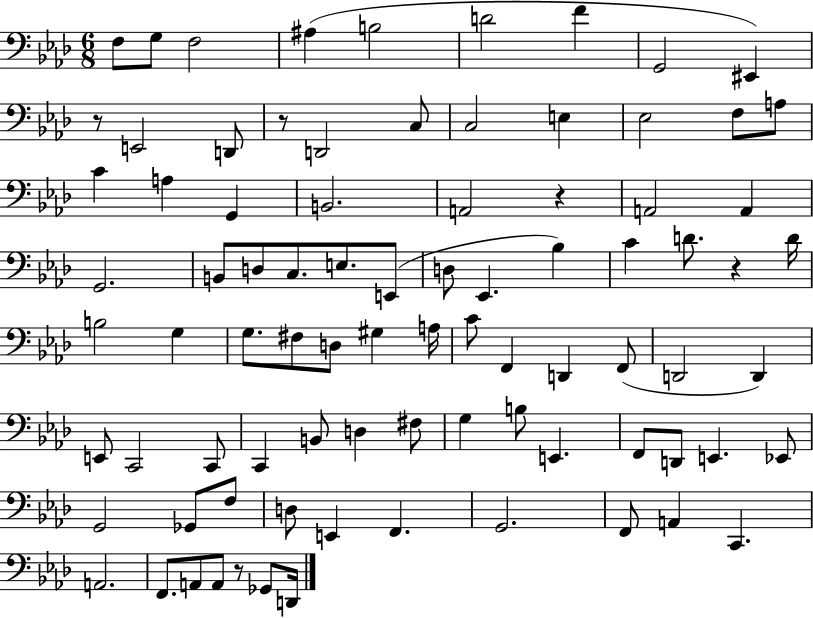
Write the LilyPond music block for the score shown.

{
  \clef bass
  \numericTimeSignature
  \time 6/8
  \key aes \major
  f8 g8 f2 | ais4( b2 | d'2 f'4 | g,2 eis,4) | \break r8 e,2 d,8 | r8 d,2 c8 | c2 e4 | ees2 f8 a8 | \break c'4 a4 g,4 | b,2. | a,2 r4 | a,2 a,4 | \break g,2. | b,8 d8 c8. e8. e,8( | d8 ees,4. bes4) | c'4 d'8. r4 d'16 | \break b2 g4 | g8. fis8 d8 gis4 a16 | c'8 f,4 d,4 f,8( | d,2 d,4) | \break e,8 c,2 c,8 | c,4 b,8 d4 fis8 | g4 b8 e,4. | f,8 d,8 e,4. ees,8 | \break g,2 ges,8 f8 | d8 e,4 f,4. | g,2. | f,8 a,4 c,4. | \break a,2. | f,8. a,8 a,8 r8 ges,8 d,16 | \bar "|."
}